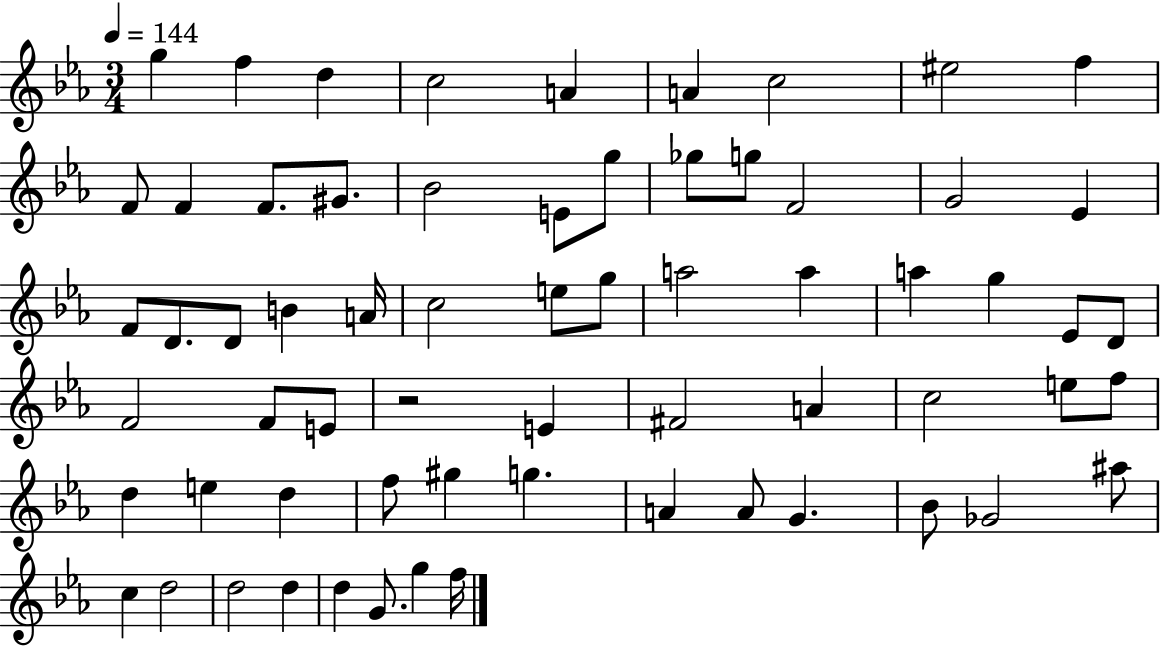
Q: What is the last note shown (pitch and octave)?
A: F5